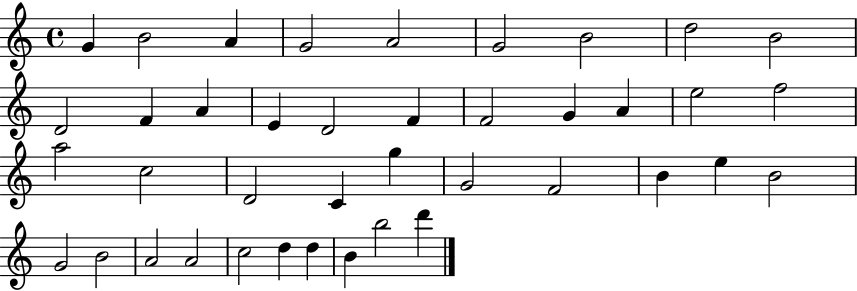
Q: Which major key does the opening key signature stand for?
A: C major